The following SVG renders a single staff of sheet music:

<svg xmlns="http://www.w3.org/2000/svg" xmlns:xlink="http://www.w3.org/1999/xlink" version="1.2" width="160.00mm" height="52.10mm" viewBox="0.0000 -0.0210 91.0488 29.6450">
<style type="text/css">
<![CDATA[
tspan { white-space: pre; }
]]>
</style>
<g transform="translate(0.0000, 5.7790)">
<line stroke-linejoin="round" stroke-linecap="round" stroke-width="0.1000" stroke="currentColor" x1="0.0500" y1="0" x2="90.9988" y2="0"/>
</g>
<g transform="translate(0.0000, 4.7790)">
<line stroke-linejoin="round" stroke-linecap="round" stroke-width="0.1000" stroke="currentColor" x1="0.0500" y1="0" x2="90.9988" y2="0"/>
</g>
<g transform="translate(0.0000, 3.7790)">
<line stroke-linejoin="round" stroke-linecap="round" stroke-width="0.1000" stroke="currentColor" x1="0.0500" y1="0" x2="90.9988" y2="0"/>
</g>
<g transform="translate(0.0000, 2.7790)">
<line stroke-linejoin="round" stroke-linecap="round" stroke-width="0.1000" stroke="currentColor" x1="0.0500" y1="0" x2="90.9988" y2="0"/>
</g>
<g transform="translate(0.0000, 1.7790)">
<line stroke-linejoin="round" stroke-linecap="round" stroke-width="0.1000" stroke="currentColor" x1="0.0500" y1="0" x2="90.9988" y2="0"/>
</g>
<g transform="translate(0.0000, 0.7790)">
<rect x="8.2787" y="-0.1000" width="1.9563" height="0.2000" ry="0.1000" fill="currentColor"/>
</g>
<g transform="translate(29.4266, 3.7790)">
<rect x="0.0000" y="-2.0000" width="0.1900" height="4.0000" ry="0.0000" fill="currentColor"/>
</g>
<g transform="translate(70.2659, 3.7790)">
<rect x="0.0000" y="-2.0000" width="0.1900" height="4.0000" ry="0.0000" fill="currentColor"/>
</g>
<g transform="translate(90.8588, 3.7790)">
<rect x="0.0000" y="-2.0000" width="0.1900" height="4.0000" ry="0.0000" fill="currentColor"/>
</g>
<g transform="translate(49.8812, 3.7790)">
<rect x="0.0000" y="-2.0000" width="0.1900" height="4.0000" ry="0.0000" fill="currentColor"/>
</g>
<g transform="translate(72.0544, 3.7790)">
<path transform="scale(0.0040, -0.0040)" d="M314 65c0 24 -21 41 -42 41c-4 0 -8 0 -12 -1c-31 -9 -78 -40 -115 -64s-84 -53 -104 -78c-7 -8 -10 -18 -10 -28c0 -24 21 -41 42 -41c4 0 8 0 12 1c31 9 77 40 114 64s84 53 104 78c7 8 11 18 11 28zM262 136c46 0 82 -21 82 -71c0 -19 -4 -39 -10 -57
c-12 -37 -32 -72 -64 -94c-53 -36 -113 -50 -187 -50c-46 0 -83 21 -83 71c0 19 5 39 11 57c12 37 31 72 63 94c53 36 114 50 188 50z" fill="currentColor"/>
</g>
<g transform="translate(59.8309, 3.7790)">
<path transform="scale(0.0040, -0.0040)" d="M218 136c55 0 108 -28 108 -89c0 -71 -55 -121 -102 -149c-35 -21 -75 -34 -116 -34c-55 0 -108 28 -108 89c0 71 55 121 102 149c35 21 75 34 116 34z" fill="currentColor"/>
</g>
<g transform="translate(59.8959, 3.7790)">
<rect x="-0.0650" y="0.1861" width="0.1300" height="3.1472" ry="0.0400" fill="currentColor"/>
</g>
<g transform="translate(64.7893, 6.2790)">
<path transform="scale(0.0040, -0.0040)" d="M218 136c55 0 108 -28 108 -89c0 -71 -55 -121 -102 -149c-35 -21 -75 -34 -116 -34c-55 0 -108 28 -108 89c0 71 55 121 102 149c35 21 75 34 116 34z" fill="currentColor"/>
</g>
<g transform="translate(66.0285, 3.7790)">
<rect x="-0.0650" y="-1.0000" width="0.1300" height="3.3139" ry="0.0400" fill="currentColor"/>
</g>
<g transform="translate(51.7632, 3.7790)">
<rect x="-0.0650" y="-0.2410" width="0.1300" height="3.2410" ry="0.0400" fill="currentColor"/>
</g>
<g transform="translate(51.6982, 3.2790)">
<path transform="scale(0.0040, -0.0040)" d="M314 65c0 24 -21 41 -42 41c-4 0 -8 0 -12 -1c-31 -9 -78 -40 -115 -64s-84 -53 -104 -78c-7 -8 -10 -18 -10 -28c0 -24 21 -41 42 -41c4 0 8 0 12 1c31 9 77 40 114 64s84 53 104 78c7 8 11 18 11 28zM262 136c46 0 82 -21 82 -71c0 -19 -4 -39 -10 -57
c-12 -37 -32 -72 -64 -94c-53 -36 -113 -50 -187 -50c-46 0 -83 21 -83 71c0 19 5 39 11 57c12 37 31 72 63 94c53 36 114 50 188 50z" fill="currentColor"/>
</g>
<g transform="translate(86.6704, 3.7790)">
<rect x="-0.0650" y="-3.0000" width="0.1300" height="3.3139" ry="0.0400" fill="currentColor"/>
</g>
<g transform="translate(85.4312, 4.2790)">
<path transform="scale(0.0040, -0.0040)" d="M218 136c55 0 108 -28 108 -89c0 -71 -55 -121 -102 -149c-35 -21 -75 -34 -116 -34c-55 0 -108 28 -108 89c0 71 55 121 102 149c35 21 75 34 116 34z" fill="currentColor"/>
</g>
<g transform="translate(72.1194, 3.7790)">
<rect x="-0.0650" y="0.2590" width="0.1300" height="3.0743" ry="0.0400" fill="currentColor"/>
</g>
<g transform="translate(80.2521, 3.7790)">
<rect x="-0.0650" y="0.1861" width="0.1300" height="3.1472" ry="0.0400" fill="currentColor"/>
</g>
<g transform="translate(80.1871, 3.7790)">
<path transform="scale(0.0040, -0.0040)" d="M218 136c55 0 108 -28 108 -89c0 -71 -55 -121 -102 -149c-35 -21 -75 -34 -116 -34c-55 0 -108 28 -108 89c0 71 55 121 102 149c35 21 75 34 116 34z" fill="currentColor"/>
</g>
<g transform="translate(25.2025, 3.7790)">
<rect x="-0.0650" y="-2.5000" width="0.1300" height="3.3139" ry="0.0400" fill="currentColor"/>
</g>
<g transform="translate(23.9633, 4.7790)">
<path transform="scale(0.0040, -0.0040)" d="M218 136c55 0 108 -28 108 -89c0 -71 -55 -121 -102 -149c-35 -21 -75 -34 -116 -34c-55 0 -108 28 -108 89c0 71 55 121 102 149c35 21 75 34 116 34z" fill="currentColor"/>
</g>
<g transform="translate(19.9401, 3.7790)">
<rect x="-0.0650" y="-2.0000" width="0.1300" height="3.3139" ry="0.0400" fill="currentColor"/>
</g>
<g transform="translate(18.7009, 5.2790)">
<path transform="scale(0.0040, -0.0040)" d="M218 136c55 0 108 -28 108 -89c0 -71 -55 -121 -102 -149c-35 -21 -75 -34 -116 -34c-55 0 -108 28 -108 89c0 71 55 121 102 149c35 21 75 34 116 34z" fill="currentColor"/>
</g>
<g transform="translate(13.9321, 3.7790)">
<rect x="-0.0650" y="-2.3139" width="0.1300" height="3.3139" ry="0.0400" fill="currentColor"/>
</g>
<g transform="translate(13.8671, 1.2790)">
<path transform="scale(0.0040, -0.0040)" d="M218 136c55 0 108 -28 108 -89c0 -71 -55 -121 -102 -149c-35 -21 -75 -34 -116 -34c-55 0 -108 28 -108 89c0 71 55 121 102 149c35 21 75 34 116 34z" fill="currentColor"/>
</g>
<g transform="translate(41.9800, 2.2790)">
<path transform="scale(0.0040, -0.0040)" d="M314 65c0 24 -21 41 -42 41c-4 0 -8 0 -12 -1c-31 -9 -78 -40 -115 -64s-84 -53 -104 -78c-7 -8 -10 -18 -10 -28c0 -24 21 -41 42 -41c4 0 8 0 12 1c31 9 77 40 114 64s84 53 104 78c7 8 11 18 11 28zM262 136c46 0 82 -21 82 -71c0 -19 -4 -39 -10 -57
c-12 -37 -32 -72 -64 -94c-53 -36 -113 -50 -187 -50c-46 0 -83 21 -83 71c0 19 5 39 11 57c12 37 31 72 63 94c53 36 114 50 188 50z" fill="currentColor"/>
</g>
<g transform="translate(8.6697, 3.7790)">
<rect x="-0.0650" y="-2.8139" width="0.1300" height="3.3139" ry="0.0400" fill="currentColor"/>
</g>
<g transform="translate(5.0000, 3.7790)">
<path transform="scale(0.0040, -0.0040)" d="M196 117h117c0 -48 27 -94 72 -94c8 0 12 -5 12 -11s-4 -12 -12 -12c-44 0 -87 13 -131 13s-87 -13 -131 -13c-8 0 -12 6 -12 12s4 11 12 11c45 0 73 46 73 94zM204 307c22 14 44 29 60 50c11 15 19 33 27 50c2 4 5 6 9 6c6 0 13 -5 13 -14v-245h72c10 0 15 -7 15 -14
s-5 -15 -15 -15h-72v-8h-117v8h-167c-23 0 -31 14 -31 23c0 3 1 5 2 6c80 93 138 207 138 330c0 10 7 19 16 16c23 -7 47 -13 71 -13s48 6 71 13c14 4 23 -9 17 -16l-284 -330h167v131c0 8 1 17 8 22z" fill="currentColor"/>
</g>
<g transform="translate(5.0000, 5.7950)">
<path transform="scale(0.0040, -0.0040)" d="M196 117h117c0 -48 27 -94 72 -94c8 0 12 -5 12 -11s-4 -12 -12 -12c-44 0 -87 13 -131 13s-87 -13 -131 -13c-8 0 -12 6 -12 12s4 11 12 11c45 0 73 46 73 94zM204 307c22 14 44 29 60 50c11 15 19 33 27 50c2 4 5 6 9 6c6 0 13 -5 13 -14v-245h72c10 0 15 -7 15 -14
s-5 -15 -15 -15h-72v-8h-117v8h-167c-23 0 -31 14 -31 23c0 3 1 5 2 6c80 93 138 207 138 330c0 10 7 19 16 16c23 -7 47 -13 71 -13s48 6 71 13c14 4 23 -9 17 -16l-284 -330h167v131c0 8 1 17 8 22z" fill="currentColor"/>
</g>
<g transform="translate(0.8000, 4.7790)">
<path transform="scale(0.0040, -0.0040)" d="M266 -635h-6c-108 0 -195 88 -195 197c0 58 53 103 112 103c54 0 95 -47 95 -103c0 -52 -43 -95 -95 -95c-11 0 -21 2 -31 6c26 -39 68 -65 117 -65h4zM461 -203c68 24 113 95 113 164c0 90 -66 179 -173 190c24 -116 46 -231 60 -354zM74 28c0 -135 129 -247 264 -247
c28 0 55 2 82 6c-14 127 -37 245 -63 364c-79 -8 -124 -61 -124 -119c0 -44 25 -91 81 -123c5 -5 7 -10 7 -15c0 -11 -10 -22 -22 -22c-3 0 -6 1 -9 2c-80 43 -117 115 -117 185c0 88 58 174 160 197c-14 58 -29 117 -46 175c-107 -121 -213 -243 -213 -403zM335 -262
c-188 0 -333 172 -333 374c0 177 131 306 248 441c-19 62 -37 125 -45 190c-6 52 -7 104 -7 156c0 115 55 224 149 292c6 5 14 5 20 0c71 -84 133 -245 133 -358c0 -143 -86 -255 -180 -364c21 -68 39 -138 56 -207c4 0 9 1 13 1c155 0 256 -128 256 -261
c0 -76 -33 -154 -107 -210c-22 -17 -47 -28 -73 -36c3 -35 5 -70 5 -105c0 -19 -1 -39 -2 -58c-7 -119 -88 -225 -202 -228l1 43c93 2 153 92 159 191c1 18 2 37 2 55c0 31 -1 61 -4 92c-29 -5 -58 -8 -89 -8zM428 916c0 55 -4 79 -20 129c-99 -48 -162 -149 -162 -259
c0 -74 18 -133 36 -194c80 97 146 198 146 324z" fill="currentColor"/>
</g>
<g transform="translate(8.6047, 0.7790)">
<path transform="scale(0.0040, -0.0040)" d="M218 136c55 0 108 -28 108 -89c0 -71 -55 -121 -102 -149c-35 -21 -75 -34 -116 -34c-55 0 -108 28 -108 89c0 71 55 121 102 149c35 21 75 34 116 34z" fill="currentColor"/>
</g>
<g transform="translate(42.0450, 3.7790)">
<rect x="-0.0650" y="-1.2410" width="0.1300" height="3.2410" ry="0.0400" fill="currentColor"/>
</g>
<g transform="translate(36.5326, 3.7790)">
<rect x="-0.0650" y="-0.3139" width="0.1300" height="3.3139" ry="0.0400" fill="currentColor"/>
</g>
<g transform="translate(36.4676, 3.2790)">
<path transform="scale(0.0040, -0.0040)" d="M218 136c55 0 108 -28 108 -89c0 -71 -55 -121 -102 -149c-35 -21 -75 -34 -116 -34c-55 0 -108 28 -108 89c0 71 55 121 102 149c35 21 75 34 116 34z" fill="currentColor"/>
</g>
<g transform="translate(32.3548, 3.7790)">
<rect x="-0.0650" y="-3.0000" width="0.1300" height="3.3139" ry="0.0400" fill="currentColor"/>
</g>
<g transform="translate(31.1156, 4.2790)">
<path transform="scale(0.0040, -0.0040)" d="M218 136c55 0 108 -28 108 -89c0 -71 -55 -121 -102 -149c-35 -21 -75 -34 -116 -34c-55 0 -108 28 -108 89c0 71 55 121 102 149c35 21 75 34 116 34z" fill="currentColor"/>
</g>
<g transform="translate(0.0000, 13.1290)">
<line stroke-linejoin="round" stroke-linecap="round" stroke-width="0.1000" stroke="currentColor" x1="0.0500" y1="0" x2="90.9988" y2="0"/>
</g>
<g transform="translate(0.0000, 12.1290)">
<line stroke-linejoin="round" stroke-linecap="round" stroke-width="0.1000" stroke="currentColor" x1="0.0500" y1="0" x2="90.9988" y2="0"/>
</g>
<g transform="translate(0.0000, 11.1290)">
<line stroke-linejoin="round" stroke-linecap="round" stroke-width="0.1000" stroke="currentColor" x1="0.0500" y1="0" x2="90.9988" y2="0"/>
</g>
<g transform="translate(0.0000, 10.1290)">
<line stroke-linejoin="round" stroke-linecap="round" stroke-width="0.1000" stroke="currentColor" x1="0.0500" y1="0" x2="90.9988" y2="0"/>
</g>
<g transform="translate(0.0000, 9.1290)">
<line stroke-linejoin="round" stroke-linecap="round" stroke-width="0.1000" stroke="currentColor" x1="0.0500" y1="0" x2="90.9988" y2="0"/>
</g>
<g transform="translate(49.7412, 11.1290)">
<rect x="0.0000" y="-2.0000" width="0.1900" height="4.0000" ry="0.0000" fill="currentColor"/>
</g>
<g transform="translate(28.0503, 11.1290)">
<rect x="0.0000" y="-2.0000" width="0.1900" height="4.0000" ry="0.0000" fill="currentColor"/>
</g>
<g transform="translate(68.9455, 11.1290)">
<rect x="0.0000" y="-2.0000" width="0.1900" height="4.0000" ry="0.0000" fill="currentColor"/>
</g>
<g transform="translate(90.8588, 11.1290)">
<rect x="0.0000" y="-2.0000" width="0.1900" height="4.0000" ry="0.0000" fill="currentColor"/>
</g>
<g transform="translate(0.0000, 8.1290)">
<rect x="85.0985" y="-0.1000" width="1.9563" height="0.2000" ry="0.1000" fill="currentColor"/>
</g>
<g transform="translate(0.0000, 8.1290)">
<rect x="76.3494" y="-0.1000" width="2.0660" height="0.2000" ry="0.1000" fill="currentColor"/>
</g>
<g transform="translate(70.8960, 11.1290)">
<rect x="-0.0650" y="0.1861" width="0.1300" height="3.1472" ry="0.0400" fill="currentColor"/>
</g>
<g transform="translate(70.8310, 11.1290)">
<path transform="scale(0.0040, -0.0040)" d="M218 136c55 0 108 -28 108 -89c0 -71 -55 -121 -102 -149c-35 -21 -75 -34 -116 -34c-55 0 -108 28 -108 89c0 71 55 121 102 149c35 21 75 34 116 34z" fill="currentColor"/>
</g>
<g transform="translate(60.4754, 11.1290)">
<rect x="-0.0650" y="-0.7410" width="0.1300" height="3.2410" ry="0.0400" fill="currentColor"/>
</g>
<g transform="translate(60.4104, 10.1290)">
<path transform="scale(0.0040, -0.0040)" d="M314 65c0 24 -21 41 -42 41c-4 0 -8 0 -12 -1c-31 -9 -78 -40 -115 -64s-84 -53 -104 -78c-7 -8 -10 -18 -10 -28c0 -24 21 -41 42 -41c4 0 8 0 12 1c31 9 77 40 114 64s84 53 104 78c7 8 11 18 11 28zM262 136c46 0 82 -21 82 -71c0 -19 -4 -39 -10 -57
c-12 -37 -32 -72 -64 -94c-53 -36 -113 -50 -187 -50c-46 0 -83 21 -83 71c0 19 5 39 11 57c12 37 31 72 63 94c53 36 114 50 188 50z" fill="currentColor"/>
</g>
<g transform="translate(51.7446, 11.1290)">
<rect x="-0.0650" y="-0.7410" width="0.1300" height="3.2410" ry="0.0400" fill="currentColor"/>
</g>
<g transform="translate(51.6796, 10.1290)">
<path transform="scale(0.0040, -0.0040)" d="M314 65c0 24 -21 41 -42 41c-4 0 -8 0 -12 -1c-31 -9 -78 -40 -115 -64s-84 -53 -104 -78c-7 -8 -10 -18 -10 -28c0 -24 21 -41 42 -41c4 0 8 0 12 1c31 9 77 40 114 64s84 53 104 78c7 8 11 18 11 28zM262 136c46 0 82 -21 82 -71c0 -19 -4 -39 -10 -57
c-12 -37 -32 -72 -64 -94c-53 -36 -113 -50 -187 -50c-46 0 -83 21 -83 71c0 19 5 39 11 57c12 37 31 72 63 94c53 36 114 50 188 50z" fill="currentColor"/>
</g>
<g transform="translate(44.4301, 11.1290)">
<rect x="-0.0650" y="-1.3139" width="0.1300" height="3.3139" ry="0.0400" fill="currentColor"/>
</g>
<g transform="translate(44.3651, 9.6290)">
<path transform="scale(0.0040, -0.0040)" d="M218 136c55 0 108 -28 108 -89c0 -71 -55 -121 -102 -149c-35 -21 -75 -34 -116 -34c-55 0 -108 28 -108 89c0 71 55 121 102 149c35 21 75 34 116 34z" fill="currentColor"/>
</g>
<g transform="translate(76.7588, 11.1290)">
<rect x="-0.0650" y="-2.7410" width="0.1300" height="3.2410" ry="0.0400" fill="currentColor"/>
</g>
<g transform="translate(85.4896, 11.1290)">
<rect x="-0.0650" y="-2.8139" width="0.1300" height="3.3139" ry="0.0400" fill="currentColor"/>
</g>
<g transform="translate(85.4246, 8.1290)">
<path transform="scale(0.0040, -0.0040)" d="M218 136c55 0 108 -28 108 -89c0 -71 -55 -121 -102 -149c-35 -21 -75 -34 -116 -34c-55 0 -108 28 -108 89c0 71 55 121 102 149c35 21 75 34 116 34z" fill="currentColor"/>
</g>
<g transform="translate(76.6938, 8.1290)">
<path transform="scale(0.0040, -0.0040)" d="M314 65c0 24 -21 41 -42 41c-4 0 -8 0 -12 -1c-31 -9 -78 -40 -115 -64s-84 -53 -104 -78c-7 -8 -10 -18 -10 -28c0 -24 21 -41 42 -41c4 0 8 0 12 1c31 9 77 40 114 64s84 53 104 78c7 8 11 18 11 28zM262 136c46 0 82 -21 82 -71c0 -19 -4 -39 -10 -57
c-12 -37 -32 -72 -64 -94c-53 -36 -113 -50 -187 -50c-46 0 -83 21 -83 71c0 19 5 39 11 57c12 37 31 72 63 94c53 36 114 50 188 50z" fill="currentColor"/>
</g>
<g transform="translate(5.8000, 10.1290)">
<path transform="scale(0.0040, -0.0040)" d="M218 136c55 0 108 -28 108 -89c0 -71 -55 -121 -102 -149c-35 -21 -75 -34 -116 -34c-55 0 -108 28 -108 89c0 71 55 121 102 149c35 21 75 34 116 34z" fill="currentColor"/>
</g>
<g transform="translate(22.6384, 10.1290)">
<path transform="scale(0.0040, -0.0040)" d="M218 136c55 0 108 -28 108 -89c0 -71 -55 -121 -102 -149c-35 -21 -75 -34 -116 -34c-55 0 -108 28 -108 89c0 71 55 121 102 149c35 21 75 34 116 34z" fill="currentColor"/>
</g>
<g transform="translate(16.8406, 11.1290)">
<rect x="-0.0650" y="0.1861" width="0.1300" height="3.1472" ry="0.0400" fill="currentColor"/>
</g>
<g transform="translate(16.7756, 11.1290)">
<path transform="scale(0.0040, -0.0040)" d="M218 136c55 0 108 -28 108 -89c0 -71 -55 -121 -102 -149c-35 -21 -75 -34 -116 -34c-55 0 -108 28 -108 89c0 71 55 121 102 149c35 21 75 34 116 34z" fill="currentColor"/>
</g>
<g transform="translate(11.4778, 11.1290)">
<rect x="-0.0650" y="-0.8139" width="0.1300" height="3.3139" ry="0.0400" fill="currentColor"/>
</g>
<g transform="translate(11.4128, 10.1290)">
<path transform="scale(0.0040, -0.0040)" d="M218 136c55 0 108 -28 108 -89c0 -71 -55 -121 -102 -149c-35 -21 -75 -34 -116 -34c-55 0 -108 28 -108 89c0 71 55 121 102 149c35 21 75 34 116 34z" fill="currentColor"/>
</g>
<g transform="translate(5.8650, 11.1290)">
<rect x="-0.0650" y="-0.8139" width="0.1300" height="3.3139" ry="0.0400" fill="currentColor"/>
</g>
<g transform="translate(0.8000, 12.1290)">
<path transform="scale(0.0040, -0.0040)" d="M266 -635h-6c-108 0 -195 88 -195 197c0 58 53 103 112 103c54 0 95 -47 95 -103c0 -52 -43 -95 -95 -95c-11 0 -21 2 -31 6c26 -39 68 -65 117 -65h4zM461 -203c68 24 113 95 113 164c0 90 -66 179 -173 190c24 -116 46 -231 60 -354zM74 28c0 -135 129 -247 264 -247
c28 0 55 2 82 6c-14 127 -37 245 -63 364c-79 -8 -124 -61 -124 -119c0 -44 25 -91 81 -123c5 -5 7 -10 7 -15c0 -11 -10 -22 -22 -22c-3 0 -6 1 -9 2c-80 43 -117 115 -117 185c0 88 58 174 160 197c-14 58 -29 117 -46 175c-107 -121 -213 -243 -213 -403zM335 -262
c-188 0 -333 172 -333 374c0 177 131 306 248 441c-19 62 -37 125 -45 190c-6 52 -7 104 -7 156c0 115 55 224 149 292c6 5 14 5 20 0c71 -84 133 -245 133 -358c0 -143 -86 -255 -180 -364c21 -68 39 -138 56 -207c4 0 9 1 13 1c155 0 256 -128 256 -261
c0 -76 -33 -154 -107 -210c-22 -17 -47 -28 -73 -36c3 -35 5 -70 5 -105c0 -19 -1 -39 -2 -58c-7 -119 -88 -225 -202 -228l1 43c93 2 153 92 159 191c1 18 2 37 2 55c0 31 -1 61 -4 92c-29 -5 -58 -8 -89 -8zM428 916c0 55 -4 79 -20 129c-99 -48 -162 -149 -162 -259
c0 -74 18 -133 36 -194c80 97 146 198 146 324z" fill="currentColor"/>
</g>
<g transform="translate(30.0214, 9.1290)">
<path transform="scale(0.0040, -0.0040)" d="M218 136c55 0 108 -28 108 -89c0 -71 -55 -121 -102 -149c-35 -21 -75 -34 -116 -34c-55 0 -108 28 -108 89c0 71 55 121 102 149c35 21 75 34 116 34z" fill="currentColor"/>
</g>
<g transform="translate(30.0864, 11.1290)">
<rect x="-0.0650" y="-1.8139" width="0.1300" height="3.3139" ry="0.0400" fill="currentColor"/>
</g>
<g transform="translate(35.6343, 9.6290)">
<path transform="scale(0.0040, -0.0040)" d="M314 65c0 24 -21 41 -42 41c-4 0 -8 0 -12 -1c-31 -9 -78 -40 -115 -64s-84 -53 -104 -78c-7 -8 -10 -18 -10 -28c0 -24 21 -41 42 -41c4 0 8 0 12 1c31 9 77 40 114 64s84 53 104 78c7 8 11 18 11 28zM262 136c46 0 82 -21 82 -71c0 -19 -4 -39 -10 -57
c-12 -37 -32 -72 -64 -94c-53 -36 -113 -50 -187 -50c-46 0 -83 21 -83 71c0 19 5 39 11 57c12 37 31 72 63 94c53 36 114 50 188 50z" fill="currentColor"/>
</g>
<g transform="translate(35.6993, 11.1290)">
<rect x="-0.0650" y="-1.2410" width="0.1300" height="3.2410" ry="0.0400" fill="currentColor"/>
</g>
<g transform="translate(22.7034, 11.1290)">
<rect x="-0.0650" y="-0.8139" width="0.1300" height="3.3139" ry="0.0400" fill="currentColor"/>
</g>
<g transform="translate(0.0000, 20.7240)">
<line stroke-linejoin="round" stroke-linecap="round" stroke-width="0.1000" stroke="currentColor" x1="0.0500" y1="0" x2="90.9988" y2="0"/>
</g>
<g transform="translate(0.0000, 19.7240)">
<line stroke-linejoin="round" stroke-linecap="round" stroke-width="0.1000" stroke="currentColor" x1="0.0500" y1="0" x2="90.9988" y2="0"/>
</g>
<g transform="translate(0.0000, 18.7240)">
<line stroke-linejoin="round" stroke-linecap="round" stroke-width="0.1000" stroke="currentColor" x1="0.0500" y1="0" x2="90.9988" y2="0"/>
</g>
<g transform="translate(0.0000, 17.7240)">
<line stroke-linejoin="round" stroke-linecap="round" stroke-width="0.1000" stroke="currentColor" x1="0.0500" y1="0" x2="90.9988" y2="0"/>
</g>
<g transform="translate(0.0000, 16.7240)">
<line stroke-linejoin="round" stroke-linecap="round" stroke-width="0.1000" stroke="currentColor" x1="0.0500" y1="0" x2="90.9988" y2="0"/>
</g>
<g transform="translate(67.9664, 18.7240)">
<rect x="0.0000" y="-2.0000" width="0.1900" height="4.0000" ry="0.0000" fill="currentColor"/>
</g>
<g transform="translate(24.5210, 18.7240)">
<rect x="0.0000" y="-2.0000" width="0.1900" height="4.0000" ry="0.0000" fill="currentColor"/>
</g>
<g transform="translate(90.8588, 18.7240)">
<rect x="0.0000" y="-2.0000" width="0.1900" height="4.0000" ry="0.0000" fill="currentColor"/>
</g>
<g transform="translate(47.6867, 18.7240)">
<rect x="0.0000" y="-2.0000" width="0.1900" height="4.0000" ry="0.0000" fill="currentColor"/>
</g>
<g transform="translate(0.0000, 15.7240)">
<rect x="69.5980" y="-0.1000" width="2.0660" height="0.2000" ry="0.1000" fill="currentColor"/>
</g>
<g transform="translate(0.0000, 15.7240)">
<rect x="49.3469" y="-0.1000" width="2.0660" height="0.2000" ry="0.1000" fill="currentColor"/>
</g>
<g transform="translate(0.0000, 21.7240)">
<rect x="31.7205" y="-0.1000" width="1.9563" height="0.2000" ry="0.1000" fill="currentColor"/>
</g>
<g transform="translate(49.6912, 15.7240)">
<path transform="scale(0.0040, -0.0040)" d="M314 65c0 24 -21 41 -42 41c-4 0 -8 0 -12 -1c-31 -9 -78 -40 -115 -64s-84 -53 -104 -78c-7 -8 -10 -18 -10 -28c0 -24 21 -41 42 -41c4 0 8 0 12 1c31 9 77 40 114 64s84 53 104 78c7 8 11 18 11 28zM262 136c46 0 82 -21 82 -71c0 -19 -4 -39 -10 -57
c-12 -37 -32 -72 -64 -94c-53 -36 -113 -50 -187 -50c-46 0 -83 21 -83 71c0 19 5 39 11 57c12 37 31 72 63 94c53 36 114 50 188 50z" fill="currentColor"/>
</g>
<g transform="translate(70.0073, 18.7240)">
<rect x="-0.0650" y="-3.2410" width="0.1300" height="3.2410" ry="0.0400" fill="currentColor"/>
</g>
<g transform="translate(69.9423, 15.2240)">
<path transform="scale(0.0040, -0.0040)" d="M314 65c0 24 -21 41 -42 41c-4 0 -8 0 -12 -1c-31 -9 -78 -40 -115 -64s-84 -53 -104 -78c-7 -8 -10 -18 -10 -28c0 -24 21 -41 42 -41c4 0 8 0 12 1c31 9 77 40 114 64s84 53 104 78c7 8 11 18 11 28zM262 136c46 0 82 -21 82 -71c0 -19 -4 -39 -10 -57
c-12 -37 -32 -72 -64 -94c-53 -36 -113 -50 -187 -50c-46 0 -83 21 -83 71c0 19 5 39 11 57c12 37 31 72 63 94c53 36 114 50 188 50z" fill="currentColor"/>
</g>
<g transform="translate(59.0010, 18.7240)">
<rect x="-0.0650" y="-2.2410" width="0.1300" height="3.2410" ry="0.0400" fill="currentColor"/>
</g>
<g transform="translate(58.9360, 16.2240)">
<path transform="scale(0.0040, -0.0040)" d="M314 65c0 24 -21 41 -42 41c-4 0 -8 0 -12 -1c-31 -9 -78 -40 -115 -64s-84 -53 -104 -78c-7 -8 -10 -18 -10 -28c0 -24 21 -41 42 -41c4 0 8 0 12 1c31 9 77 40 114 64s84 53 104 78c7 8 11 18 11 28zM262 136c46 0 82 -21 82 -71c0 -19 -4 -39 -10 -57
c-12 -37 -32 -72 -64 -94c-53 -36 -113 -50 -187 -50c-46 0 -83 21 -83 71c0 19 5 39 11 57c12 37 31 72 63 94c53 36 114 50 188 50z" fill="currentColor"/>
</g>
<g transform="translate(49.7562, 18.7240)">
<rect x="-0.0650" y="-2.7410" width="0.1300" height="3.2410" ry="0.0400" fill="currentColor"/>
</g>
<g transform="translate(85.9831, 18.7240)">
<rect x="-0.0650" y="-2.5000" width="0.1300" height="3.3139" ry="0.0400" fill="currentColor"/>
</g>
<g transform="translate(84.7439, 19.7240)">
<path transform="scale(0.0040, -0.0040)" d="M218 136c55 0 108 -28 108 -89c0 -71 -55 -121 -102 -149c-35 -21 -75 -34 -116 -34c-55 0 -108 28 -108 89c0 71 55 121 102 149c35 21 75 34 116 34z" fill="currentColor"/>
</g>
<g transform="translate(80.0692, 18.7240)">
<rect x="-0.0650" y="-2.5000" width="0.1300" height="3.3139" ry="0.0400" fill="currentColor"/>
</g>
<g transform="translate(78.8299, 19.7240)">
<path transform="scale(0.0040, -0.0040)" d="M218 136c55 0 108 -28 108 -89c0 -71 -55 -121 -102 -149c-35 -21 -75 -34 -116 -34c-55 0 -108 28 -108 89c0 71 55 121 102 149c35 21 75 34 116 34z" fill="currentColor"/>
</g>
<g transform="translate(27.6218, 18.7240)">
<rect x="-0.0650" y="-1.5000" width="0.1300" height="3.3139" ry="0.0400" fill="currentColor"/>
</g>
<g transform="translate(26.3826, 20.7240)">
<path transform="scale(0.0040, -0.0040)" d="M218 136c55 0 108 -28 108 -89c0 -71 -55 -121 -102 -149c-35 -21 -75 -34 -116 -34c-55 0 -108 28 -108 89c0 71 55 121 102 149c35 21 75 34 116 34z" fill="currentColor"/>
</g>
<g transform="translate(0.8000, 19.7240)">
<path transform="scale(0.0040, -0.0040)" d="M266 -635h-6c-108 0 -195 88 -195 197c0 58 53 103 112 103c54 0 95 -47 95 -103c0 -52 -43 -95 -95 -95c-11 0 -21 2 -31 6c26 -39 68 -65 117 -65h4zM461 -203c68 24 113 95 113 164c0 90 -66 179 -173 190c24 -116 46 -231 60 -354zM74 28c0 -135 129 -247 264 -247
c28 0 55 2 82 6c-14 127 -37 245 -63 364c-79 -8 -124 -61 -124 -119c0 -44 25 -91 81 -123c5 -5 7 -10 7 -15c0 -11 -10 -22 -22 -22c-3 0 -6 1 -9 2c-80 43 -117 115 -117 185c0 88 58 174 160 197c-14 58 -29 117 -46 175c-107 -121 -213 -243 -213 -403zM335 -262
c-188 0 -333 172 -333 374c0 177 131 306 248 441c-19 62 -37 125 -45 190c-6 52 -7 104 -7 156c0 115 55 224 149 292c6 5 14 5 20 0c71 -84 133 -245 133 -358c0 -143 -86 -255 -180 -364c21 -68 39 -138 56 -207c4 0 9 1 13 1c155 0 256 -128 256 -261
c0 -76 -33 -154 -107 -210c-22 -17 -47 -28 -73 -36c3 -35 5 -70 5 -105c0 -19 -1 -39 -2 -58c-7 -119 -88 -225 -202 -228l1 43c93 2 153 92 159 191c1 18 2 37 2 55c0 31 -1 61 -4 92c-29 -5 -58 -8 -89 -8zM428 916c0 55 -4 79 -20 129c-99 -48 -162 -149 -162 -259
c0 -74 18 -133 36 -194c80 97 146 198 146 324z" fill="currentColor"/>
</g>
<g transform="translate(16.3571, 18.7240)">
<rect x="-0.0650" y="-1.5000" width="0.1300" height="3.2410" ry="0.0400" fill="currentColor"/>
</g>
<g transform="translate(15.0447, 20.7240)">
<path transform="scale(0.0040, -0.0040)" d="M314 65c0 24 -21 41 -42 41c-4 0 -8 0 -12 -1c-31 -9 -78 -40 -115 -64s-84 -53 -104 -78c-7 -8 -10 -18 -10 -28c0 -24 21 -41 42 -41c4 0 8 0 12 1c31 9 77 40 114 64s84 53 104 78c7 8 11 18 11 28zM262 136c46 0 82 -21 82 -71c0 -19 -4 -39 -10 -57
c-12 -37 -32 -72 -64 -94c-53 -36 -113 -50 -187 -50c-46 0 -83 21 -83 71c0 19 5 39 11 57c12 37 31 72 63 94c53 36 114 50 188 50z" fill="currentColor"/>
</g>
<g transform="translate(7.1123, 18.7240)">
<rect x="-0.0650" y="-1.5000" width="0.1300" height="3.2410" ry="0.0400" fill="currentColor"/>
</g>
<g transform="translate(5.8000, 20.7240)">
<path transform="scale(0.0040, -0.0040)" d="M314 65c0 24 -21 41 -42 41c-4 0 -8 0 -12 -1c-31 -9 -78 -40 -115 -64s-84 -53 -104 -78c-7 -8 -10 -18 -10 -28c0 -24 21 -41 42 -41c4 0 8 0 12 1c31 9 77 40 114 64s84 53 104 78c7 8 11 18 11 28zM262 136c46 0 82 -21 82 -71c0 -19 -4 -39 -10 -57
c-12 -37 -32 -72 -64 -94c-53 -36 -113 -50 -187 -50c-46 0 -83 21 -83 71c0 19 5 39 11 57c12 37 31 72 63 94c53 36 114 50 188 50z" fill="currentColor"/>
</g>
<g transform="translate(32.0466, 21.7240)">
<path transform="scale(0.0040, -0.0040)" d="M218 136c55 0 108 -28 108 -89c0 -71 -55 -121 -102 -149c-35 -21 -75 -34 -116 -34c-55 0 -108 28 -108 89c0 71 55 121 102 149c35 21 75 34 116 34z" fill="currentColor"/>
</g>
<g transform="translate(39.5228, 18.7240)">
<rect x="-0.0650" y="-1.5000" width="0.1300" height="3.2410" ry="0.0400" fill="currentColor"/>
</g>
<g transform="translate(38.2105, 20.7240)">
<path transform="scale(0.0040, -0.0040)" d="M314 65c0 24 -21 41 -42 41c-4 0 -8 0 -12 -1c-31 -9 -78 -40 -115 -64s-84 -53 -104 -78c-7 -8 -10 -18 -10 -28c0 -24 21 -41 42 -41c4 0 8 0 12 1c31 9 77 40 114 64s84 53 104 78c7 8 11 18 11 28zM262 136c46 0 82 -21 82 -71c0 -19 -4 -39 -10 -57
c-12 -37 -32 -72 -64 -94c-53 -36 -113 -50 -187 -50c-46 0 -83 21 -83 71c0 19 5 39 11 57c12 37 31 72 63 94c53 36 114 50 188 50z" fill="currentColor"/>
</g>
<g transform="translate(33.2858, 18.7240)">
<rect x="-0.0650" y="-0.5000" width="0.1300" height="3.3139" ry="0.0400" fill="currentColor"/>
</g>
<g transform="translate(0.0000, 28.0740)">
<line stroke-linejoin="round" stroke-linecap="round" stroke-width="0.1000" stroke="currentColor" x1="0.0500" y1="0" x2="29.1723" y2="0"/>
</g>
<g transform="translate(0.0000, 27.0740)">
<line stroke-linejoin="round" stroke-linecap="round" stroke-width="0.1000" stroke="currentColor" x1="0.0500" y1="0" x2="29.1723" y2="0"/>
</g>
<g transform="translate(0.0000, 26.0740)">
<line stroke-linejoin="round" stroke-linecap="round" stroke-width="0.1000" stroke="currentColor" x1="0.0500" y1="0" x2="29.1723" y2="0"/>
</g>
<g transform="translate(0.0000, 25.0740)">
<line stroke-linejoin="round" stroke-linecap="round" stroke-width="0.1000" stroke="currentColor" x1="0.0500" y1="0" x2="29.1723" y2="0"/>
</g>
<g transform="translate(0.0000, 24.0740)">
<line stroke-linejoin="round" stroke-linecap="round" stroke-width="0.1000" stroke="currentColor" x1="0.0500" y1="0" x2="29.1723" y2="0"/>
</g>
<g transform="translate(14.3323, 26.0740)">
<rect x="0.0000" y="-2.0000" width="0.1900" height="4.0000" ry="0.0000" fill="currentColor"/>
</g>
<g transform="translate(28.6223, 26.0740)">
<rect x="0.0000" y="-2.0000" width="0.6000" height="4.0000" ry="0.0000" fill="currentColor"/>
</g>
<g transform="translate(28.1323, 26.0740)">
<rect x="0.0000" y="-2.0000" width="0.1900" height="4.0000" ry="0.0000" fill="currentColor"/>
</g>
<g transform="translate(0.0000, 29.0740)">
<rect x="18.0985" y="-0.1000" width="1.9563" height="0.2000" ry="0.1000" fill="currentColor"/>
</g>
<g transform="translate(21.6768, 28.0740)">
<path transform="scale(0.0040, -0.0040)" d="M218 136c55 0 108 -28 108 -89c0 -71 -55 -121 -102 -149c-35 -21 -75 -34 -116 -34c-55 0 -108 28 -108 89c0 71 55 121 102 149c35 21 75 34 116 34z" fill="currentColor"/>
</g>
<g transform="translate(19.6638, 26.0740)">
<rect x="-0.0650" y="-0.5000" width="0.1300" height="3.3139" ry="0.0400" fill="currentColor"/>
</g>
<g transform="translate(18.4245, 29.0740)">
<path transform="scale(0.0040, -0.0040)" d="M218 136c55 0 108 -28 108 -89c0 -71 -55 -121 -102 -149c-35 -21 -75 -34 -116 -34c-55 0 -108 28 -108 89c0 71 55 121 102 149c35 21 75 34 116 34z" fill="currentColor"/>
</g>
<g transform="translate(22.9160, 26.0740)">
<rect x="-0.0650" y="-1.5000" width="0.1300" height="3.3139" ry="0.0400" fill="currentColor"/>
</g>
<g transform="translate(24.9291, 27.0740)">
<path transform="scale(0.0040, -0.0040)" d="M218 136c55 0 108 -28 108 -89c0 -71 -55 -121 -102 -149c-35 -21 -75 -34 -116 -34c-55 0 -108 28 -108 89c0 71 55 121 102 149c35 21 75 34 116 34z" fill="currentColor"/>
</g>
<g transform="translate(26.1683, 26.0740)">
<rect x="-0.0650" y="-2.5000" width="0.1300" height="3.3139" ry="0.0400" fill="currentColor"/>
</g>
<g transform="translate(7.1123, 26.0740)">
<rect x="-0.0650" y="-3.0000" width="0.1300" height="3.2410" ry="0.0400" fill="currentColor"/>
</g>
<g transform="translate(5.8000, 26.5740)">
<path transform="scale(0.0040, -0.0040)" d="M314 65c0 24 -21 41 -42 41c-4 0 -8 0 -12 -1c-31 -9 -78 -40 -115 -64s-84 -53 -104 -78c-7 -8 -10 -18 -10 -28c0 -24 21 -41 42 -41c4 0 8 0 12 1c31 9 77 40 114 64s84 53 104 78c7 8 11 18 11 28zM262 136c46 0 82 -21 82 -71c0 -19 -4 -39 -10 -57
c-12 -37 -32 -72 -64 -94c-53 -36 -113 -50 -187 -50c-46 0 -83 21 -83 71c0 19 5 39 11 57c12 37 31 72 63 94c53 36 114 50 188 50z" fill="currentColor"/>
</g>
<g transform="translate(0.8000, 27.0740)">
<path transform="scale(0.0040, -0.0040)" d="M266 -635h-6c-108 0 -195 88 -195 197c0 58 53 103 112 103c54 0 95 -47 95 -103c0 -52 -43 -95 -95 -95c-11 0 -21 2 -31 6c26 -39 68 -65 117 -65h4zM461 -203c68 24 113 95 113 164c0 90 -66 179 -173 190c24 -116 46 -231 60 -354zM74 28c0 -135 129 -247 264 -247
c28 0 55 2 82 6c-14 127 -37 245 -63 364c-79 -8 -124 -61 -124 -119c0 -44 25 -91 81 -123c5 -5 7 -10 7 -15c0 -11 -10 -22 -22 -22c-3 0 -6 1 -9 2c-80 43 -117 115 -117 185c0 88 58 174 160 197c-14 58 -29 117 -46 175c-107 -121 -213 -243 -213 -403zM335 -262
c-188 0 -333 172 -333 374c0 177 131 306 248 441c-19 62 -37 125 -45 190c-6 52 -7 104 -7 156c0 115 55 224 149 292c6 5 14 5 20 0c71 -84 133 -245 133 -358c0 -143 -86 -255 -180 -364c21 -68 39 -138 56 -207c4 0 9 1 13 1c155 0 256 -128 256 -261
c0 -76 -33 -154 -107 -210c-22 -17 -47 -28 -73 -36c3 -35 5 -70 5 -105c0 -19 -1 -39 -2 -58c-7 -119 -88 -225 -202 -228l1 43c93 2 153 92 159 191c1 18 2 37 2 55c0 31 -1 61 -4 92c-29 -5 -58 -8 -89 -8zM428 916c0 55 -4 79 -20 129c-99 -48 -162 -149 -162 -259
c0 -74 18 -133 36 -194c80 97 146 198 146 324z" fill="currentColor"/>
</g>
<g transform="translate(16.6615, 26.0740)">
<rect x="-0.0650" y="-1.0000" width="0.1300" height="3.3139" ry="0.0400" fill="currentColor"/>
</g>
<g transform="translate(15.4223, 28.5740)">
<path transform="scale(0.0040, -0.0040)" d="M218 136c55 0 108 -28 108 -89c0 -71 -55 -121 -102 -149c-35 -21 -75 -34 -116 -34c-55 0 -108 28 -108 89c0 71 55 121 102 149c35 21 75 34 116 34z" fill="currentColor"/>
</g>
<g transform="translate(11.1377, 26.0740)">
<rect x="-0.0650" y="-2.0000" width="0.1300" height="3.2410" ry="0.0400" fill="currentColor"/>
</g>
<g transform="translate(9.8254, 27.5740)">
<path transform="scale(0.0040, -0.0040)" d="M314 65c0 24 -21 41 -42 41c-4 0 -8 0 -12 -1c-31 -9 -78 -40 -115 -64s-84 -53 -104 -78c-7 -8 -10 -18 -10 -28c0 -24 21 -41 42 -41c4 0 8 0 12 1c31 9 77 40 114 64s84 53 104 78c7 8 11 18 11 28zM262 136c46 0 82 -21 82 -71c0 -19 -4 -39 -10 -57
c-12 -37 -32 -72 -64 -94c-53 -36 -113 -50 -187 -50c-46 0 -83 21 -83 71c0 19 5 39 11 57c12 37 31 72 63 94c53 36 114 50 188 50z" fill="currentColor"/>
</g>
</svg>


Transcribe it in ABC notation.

X:1
T:
M:4/4
L:1/8
K:C
a2 g2 F2 G2 | A2 c2 e4 | c4 B2 D2 | B4 B2 A2 |
d2 d2 B2 d2 | f2 e4 e2 | d4 d4 | B2 a4 a2 |
E4 E4 | E2 C2 E4 | a4 g4 | b4 G2 G2 |
A4 F4 | D2 C2 E2 G2 |]